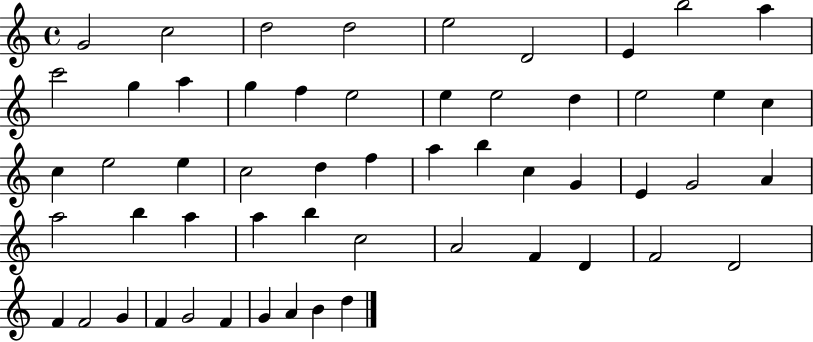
G4/h C5/h D5/h D5/h E5/h D4/h E4/q B5/h A5/q C6/h G5/q A5/q G5/q F5/q E5/h E5/q E5/h D5/q E5/h E5/q C5/q C5/q E5/h E5/q C5/h D5/q F5/q A5/q B5/q C5/q G4/q E4/q G4/h A4/q A5/h B5/q A5/q A5/q B5/q C5/h A4/h F4/q D4/q F4/h D4/h F4/q F4/h G4/q F4/q G4/h F4/q G4/q A4/q B4/q D5/q